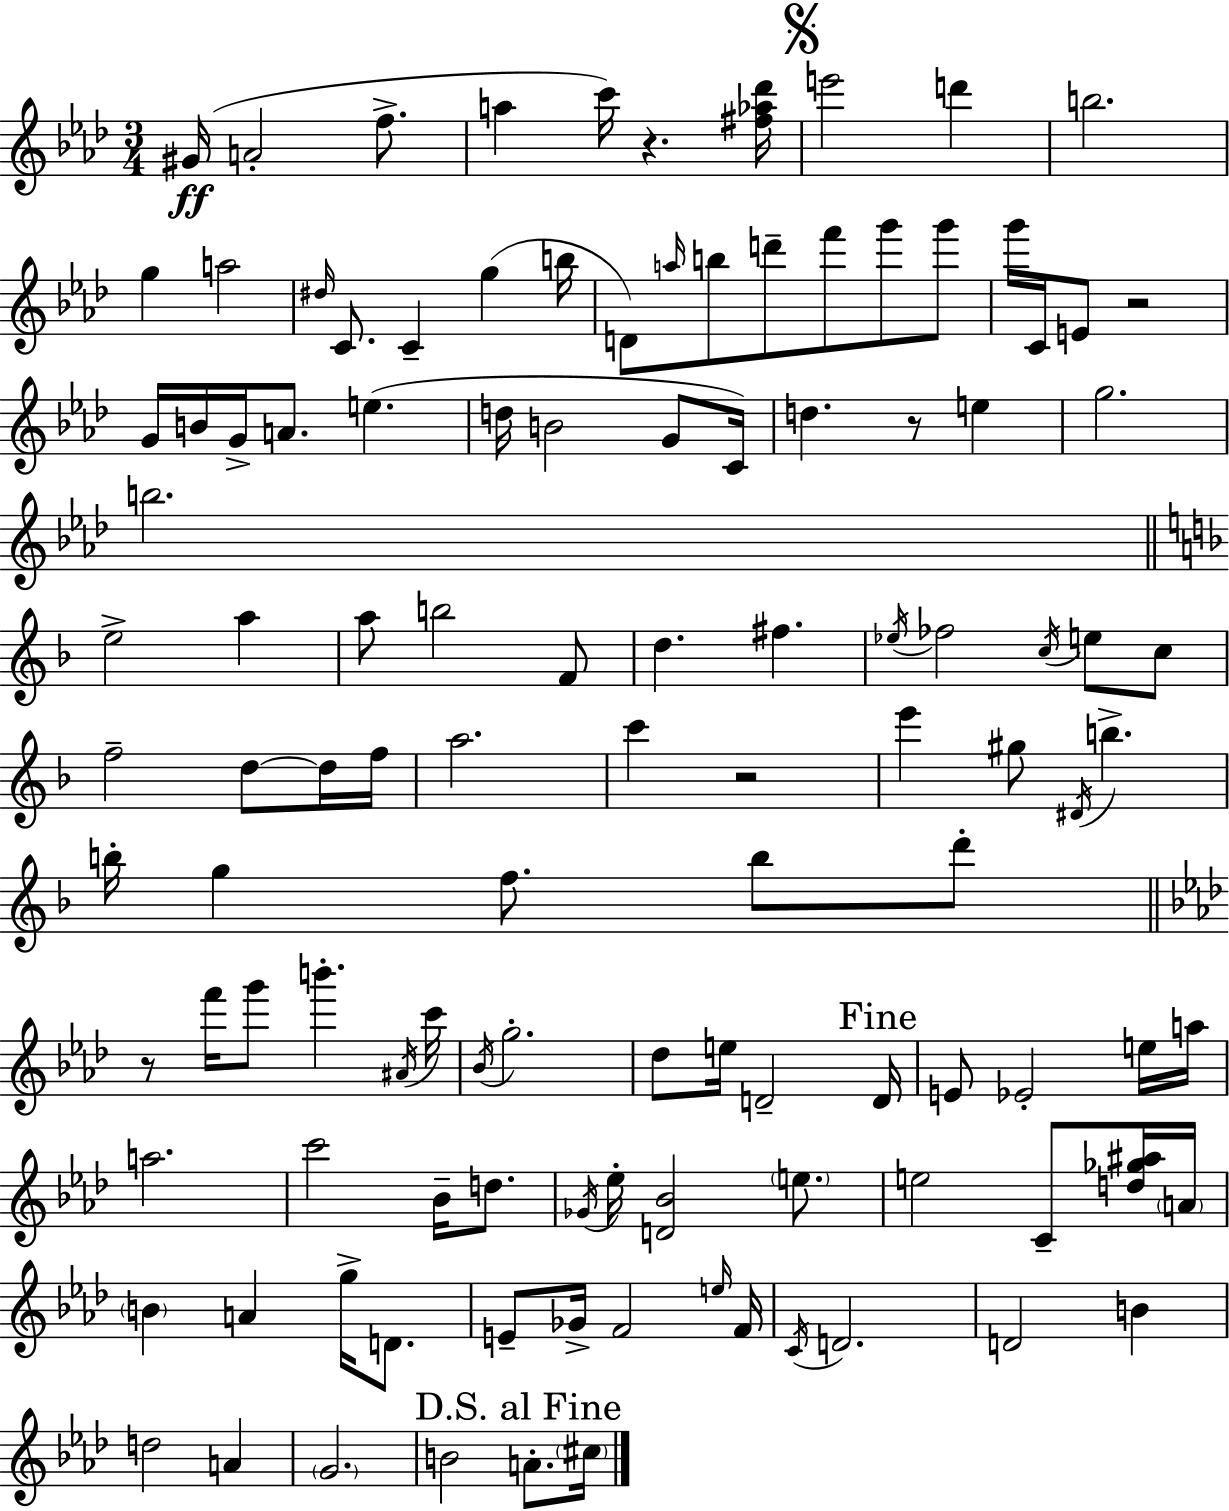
{
  \clef treble
  \numericTimeSignature
  \time 3/4
  \key f \minor
  gis'16(\ff a'2-. f''8.-> | a''4 c'''16) r4. <fis'' aes'' des'''>16 | \mark \markup { \musicglyph "scripts.segno" } e'''2 d'''4 | b''2. | \break g''4 a''2 | \grace { dis''16 } c'8. c'4-- g''4( b''16 | d'8) \grace { a''16 } b''8 d'''8-- f'''8 g'''8 g'''8 | g'''16 c'16 e'8 r2 | \break g'16 b'16 g'16-> a'8. e''4.( | d''16 b'2 g'8 c'16) | d''4. r8 e''4 | g''2. | \break b''2. | \bar "||" \break \key f \major e''2-> a''4 | a''8 b''2 f'8 | d''4. fis''4. | \acciaccatura { ees''16 } fes''2 \acciaccatura { c''16 } e''8 c''8 | \break f''2-- d''8~ d''16 f''16 | a''2. | c'''4 r2 | e'''4 gis''8 \acciaccatura { dis'16 } b''4.-> | \break b''16-. g''4 f''8. b''8 d'''8-. | \bar "||" \break \key aes \major r8 f'''16 g'''8 b'''4.-. \acciaccatura { ais'16 } c'''16 | \acciaccatura { bes'16 } g''2.-. | des''8 e''16 d'2-- d'16 | \once \override Score.RehearsalMark.break-visibility = #begin-of-line-invisible \once \override Score.RehearsalMark.self-alignment-X = #RIGHT \mark "Fine" e'8 ees'2-. e''16 a''16 | \break a''2. | c'''2 bes'16-- d''8. | \acciaccatura { ges'16 } ees''16-. <d' bes'>2 \parenthesize e''8. | e''2 c'8-- <d'' ges'' ais''>16 \parenthesize a'16 | \break \parenthesize b'4 a'4 g''16-> d'8. | e'8-- ges'16-> f'2 \grace { e''16 } f'16 | \acciaccatura { c'16 } d'2. | d'2 b'4 | \break d''2 a'4 | \parenthesize g'2. | b'2 a'8.-. \parenthesize cis''16 | \once \override Score.RehearsalMark.break-visibility = #begin-of-line-invisible \once \override Score.RehearsalMark.self-alignment-X = #RIGHT \mark "D.S. al Fine" \bar "|."
}